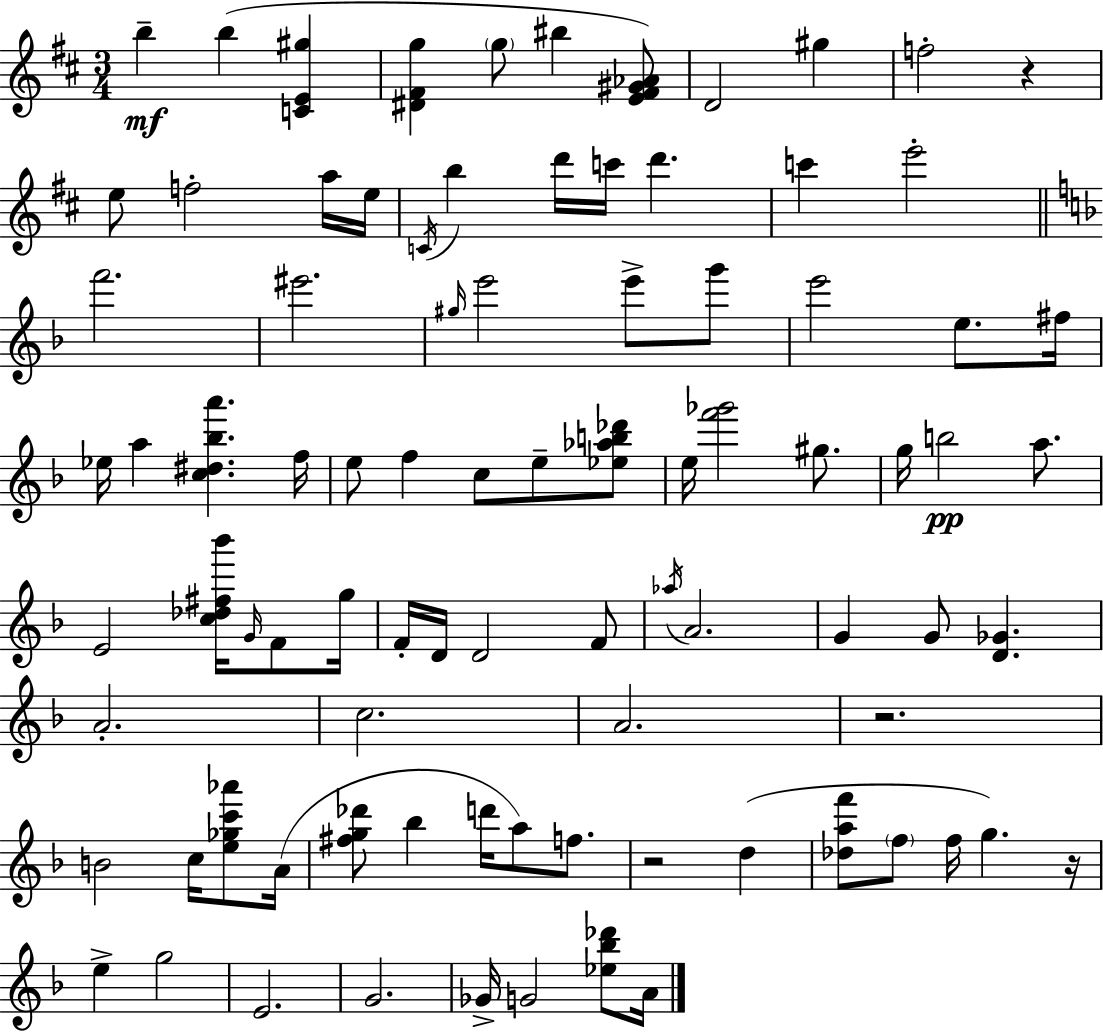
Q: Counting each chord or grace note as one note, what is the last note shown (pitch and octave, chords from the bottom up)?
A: A4